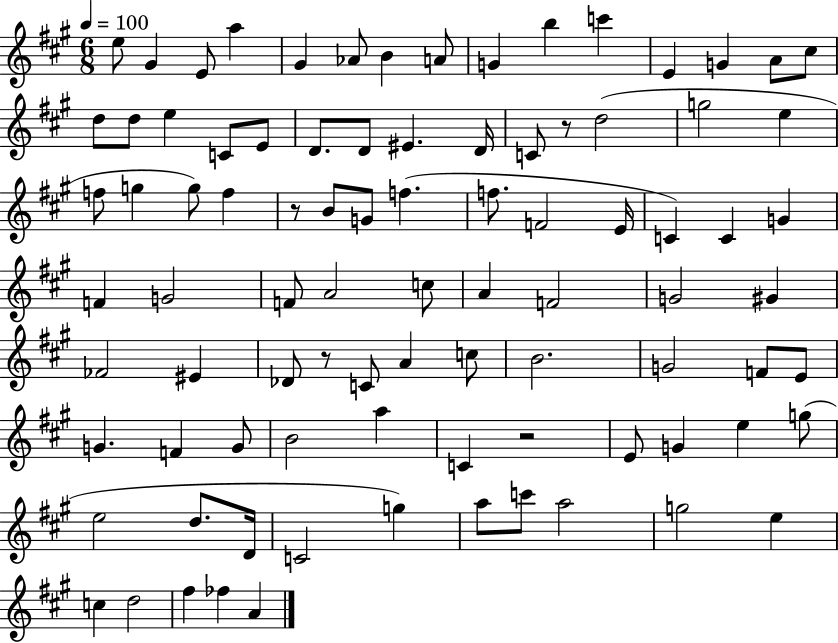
E5/e G#4/q E4/e A5/q G#4/q Ab4/e B4/q A4/e G4/q B5/q C6/q E4/q G4/q A4/e C#5/e D5/e D5/e E5/q C4/e E4/e D4/e. D4/e E#4/q. D4/s C4/e R/e D5/h G5/h E5/q F5/e G5/q G5/e F5/q R/e B4/e G4/e F5/q. F5/e. F4/h E4/s C4/q C4/q G4/q F4/q G4/h F4/e A4/h C5/e A4/q F4/h G4/h G#4/q Fb4/h E#4/q Db4/e R/e C4/e A4/q C5/e B4/h. G4/h F4/e E4/e G4/q. F4/q G4/e B4/h A5/q C4/q R/h E4/e G4/q E5/q G5/e E5/h D5/e. D4/s C4/h G5/q A5/e C6/e A5/h G5/h E5/q C5/q D5/h F#5/q Fb5/q A4/q